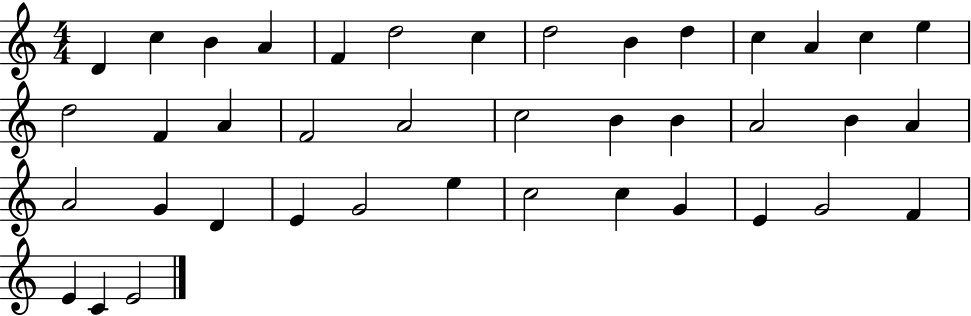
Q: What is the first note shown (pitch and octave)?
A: D4